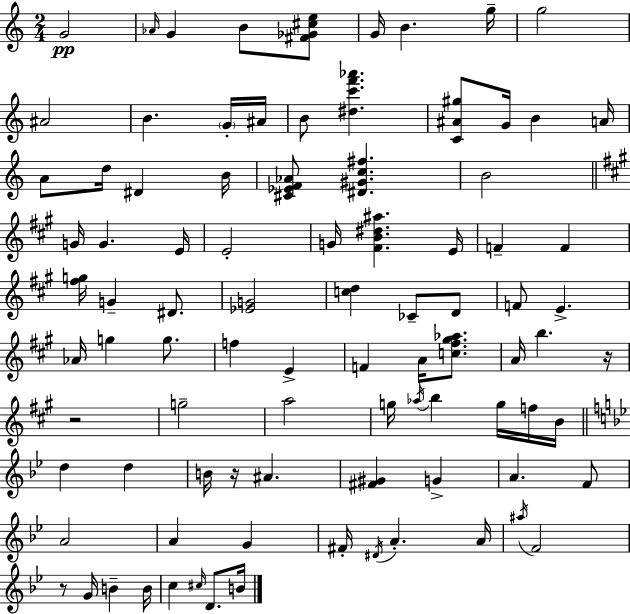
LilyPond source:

{
  \clef treble
  \numericTimeSignature
  \time 2/4
  \key a \minor
  g'2\pp | \grace { aes'16 } g'4 b'8 <fis' ges' cis'' e''>8 | g'16 b'4. g''16-- | g''2 | \break ais'2 | b'4. \parenthesize g'16-. ais'16 | b'8 <dis'' c''' f''' aes'''>4. | <c' ais' gis''>8 g'16 b'4 a'16 | \break a'8 d''16 dis'4 b'16 | <cis' ees' f' aes'>8 <dis' gis' c'' fis''>4. | b'2 | \bar "||" \break \key a \major g'16 g'4. e'16 | e'2-. | g'16 <fis' b' dis'' ais''>4. e'16 | f'4-- f'4 | \break <fis'' g''>16 g'4-- dis'8. | <ees' g'>2 | <c'' d''>4 ces'8-- d'8 | f'8 e'4.-> | \break aes'16 g''4 g''8. | f''4 e'4-> | f'4 a'16 <c'' fis'' gis'' aes''>8. | a'16 b''4. r16 | \break r2 | g''2-- | a''2 | g''16 \acciaccatura { aes''16 } b''4 g''16 f''16 b'16 | \break \bar "||" \break \key g \minor d''4 d''4 | b'16 r16 ais'4. | <fis' gis'>4 g'4-> | a'4. f'8 | \break a'2 | a'4 g'4 | fis'16-. \acciaccatura { dis'16 } a'4.-. a'16 | \acciaccatura { ais''16 } f'2 | \break r8 g'16 b'4-- b'16 | c''4 \grace { cis''16 } d'8. b'16 | \bar "|."
}